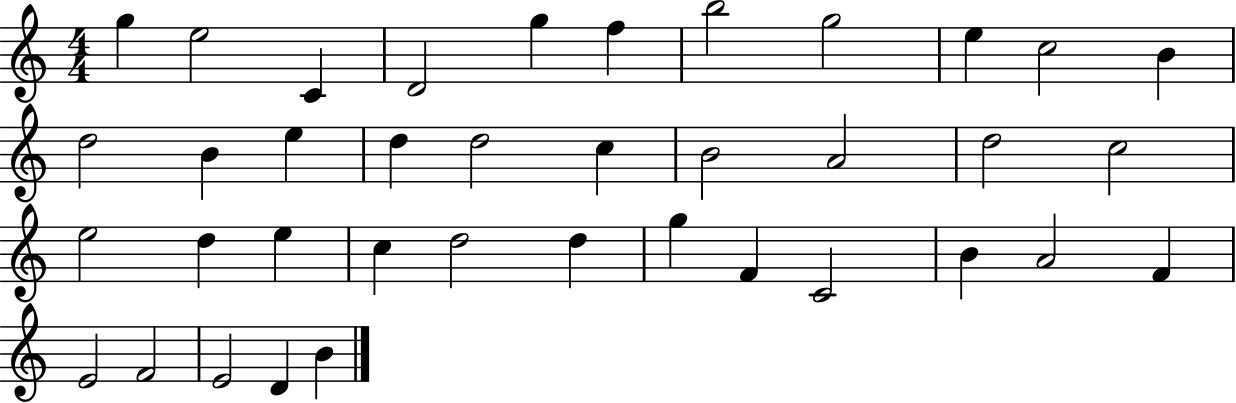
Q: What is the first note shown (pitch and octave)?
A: G5